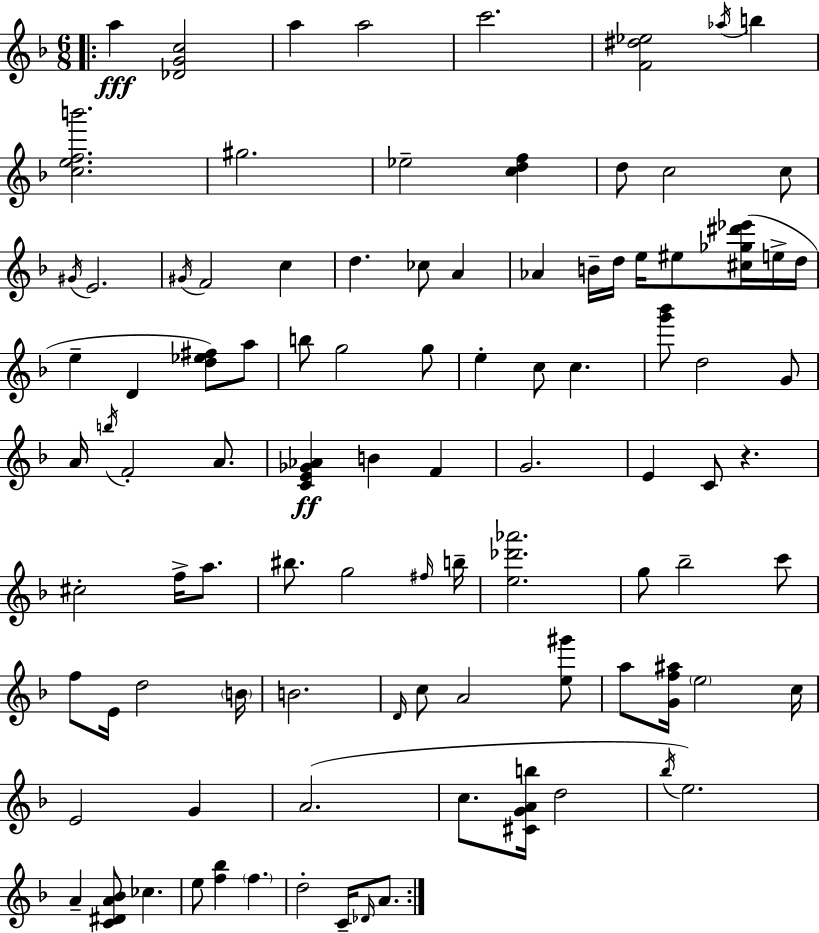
X:1
T:
M:6/8
L:1/8
K:F
|: !fff!a2 [_DGc]4 | a2 a4 | c'6 | [F^d_e]4 {/_a/2} =b2 |
[cef=b']6 | ^g6 | !tenuto!_e4 [cdf]2 | d c4 c |
{/^G/2} E6 | {/^G/2} F4 c2 | d3 _c A2 | _A2 !tenuto!=B/2 d/2 e/2 ^e ([^c_g^d'_e']/2 !accent!=e/2 =d/2 |
!tenuto!e2 D2 [d_e^f]) a | =b g4 g | .e2 c c3 | [g'b'] d4 G |
A/2 {/=b/2} .F4 A3/2 | !ff![CE_G_A]2 =B2 F2 | G6 | E2 C z3 |
.^c4 !accent!f/2 a3/2 | ^b3/2 g4 {^f/2} !tenuto!=b/2 | [e_d'_a']6 | g !tenuto!b4 c' |
f E/2 d4 =B/2 | =B6 | {D/2} c A4 [e^g'] | a [Gf^a]/2 e4 c/2 |
E4 G2 | (A6 | c3/2 [^CGA=b]/2 d4 | {/b/2} e6) |
!tenuto!A2 [C^DAB] _c3 | e [fb]2 f3 | .d4 !tenuto!C/2 {_D/2} A3/2 :|